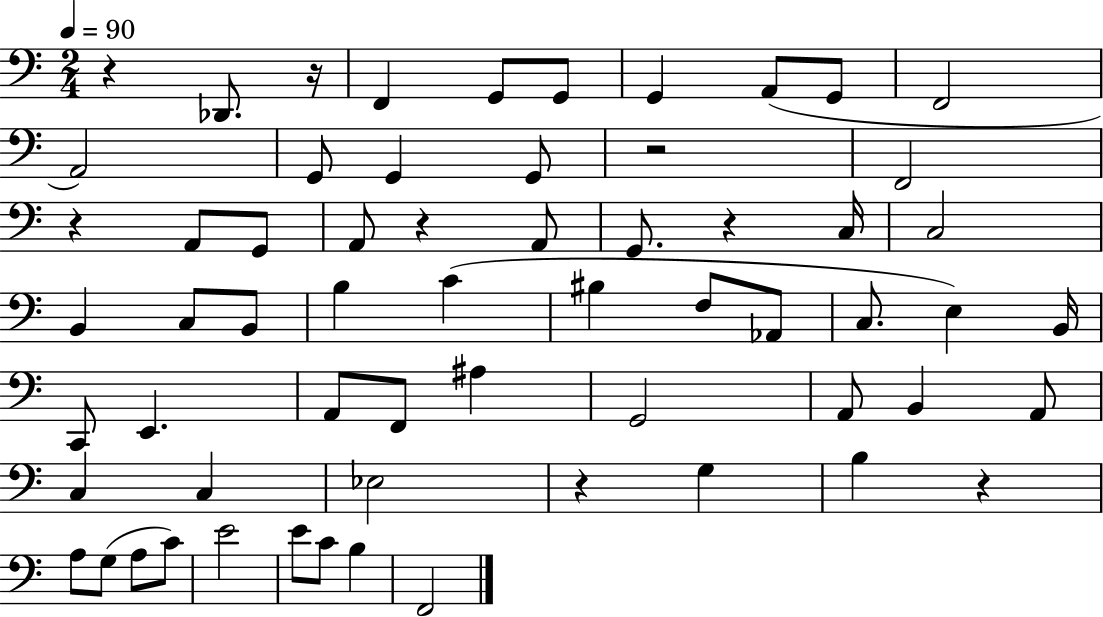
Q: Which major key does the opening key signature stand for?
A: C major